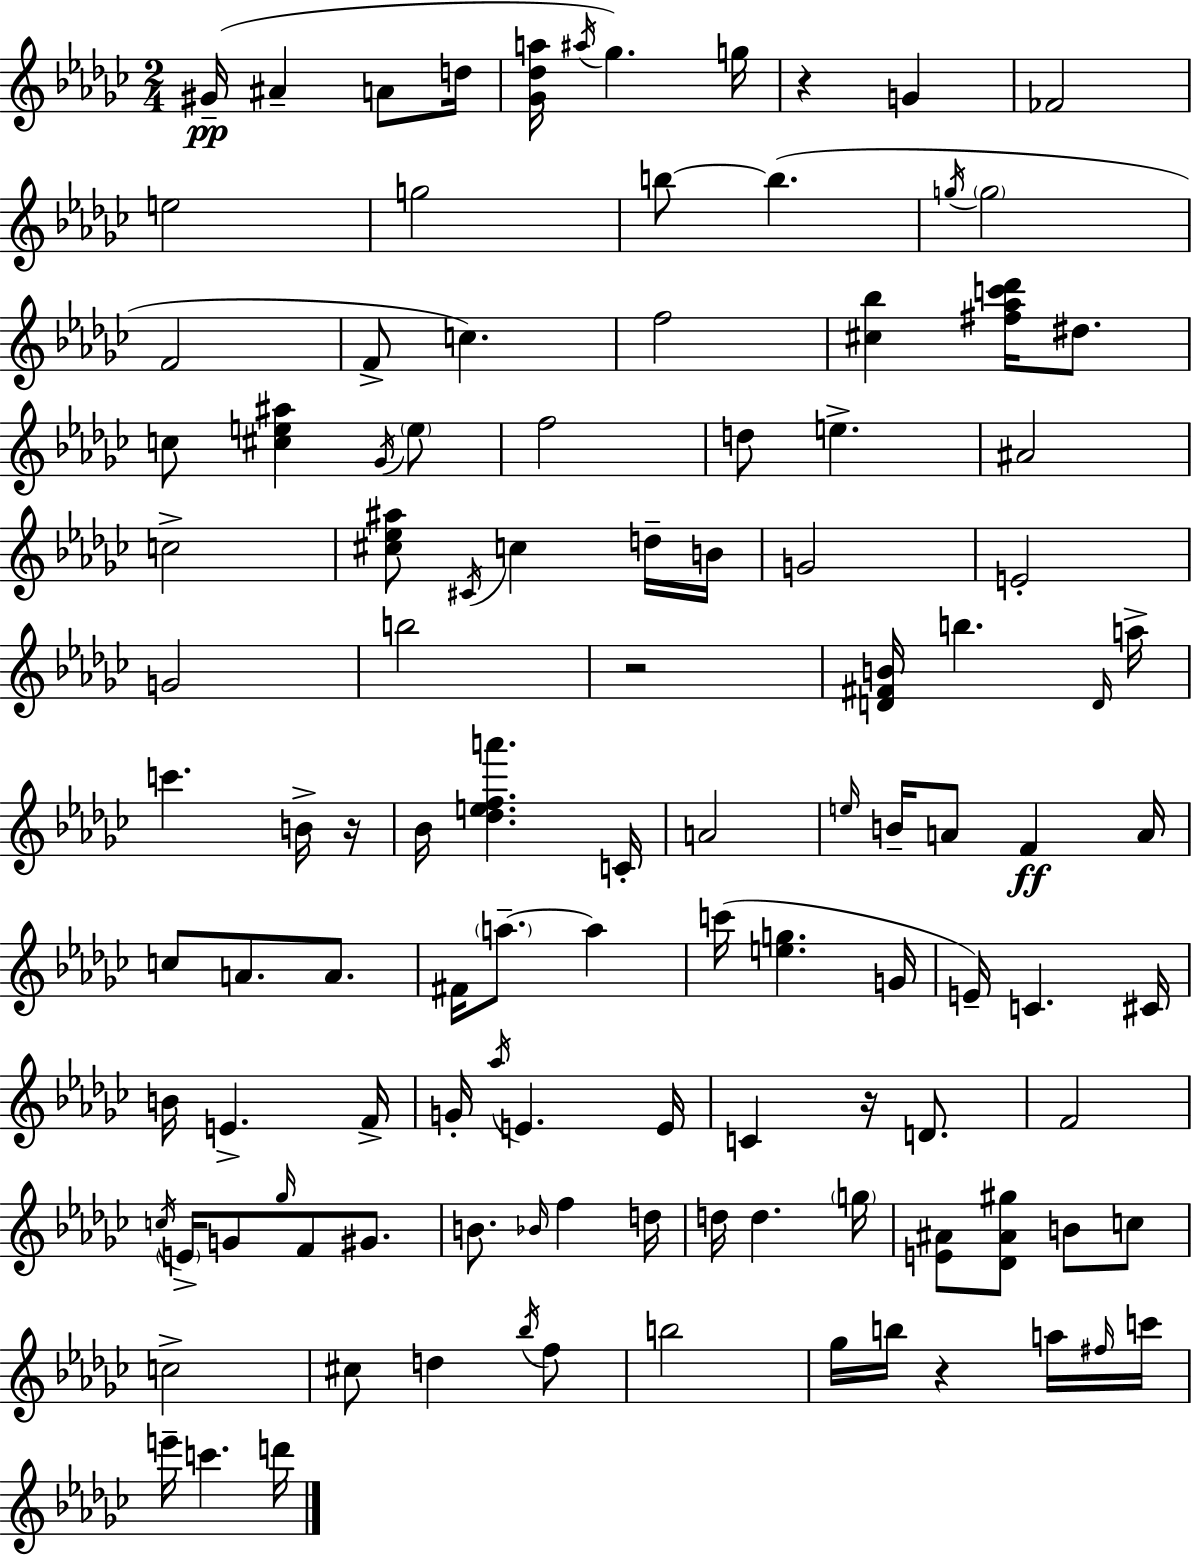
{
  \clef treble
  \numericTimeSignature
  \time 2/4
  \key ees \minor
  gis'16--(\pp ais'4-- a'8 d''16 | <ges' des'' a''>16 \acciaccatura { ais''16 }) ges''4. g''16 | r4 g'4 | fes'2 | \break e''2 | g''2 | b''8~ b''4.( | \acciaccatura { g''16 } \parenthesize g''2 | \break f'2 | f'8-> c''4.) | f''2 | <cis'' bes''>4 <fis'' aes'' c''' des'''>16 dis''8. | \break c''8 <cis'' e'' ais''>4 \acciaccatura { ges'16 } \parenthesize e''8 | f''2 | d''8 e''4.-> | ais'2 | \break c''2-> | <cis'' ees'' ais''>8 \acciaccatura { cis'16 } c''4 d''16-- b'16 | g'2 | e'2-. | \break g'2 | b''2 | r2 | <d' fis' b'>16 b''4. \grace { d'16 } a''16-> | \break c'''4. b'16-> r16 | bes'16 <des'' e'' f'' a'''>4. c'16-. | a'2 | \grace { e''16 } b'16-- a'8 f'4\ff a'16 | \break c''8 a'8. a'8. | fis'16 \parenthesize a''8.--~ a''4 | c'''16( <e'' g''>4. g'16 | e'16--) c'4. cis'16 | \break b'16 e'4.-> f'16-> | g'16-. \acciaccatura { aes''16 } e'4. e'16 | c'4 r16 d'8. | f'2 | \break \acciaccatura { c''16 } \parenthesize e'16-> g'8 \grace { ges''16 } f'8 gis'8. | b'8. \grace { bes'16 } f''4 d''16 | d''16 d''4. \parenthesize g''16 | <e' ais'>8 <des' ais' gis''>8 b'8 c''8 | \break c''2-> | cis''8 d''4 \acciaccatura { bes''16 } f''8 | b''2 | ges''16 b''16 r4 a''16 \grace { fis''16 } c'''16 | \break e'''16-- c'''4. d'''16 | \bar "|."
}